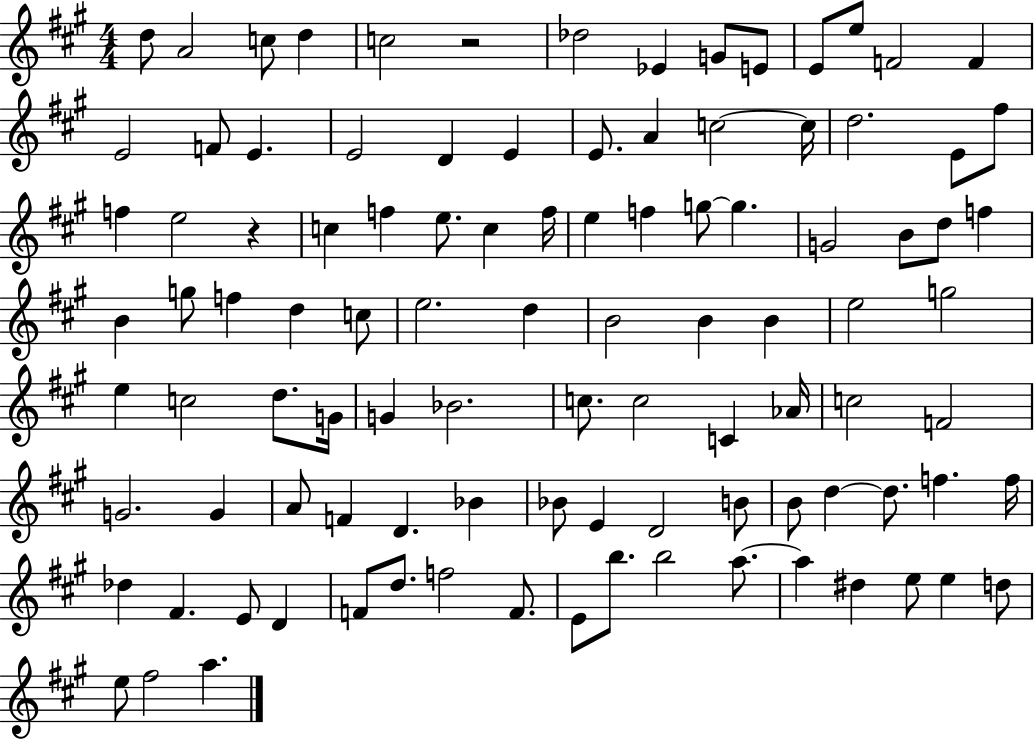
{
  \clef treble
  \numericTimeSignature
  \time 4/4
  \key a \major
  d''8 a'2 c''8 d''4 | c''2 r2 | des''2 ees'4 g'8 e'8 | e'8 e''8 f'2 f'4 | \break e'2 f'8 e'4. | e'2 d'4 e'4 | e'8. a'4 c''2~ c''16 | d''2. e'8 fis''8 | \break f''4 e''2 r4 | c''4 f''4 e''8. c''4 f''16 | e''4 f''4 g''8~ g''4. | g'2 b'8 d''8 f''4 | \break b'4 g''8 f''4 d''4 c''8 | e''2. d''4 | b'2 b'4 b'4 | e''2 g''2 | \break e''4 c''2 d''8. g'16 | g'4 bes'2. | c''8. c''2 c'4 aes'16 | c''2 f'2 | \break g'2. g'4 | a'8 f'4 d'4. bes'4 | bes'8 e'4 d'2 b'8 | b'8 d''4~ d''8. f''4. f''16 | \break des''4 fis'4. e'8 d'4 | f'8 d''8. f''2 f'8. | e'8 b''8. b''2 a''8.~ | a''4 dis''4 e''8 e''4 d''8 | \break e''8 fis''2 a''4. | \bar "|."
}